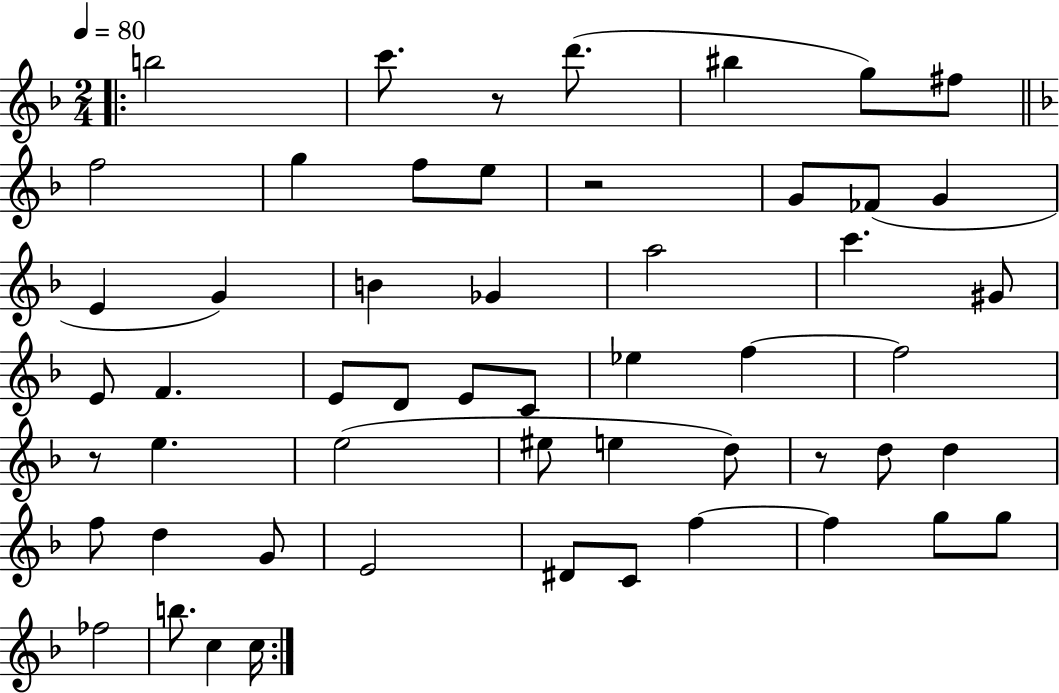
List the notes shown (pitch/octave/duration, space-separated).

B5/h C6/e. R/e D6/e. B#5/q G5/e F#5/e F5/h G5/q F5/e E5/e R/h G4/e Fb4/e G4/q E4/q G4/q B4/q Gb4/q A5/h C6/q. G#4/e E4/e F4/q. E4/e D4/e E4/e C4/e Eb5/q F5/q F5/h R/e E5/q. E5/h E#5/e E5/q D5/e R/e D5/e D5/q F5/e D5/q G4/e E4/h D#4/e C4/e F5/q F5/q G5/e G5/e Fb5/h B5/e. C5/q C5/s